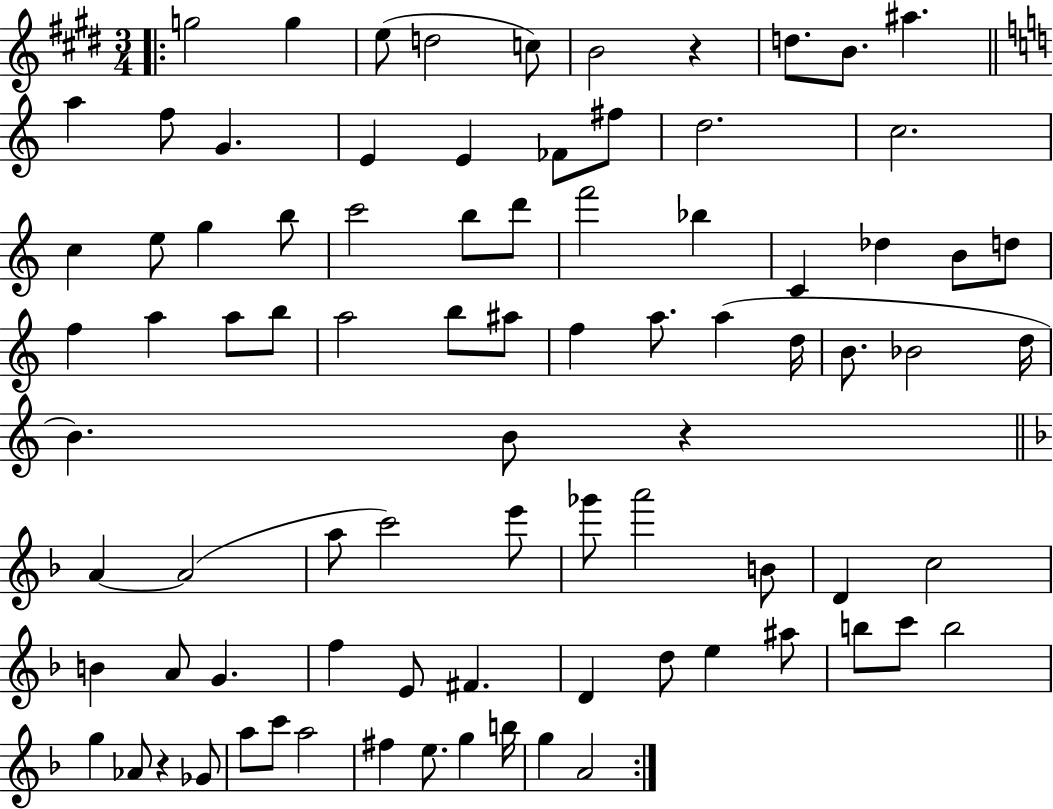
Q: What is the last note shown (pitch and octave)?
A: A4